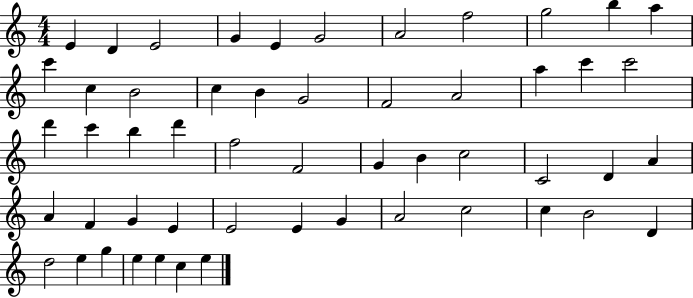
E4/q D4/q E4/h G4/q E4/q G4/h A4/h F5/h G5/h B5/q A5/q C6/q C5/q B4/h C5/q B4/q G4/h F4/h A4/h A5/q C6/q C6/h D6/q C6/q B5/q D6/q F5/h F4/h G4/q B4/q C5/h C4/h D4/q A4/q A4/q F4/q G4/q E4/q E4/h E4/q G4/q A4/h C5/h C5/q B4/h D4/q D5/h E5/q G5/q E5/q E5/q C5/q E5/q